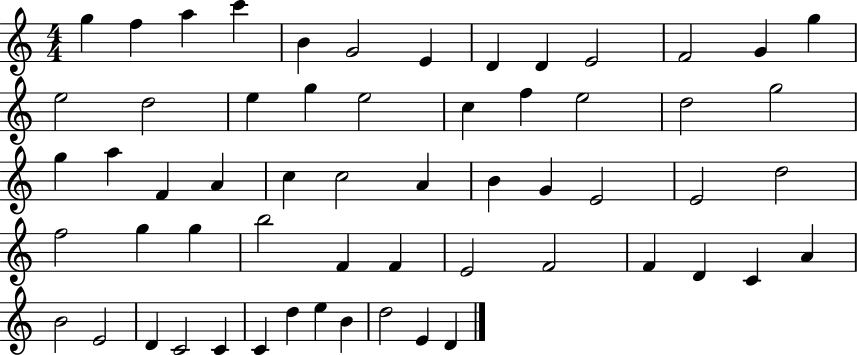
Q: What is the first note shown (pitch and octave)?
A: G5